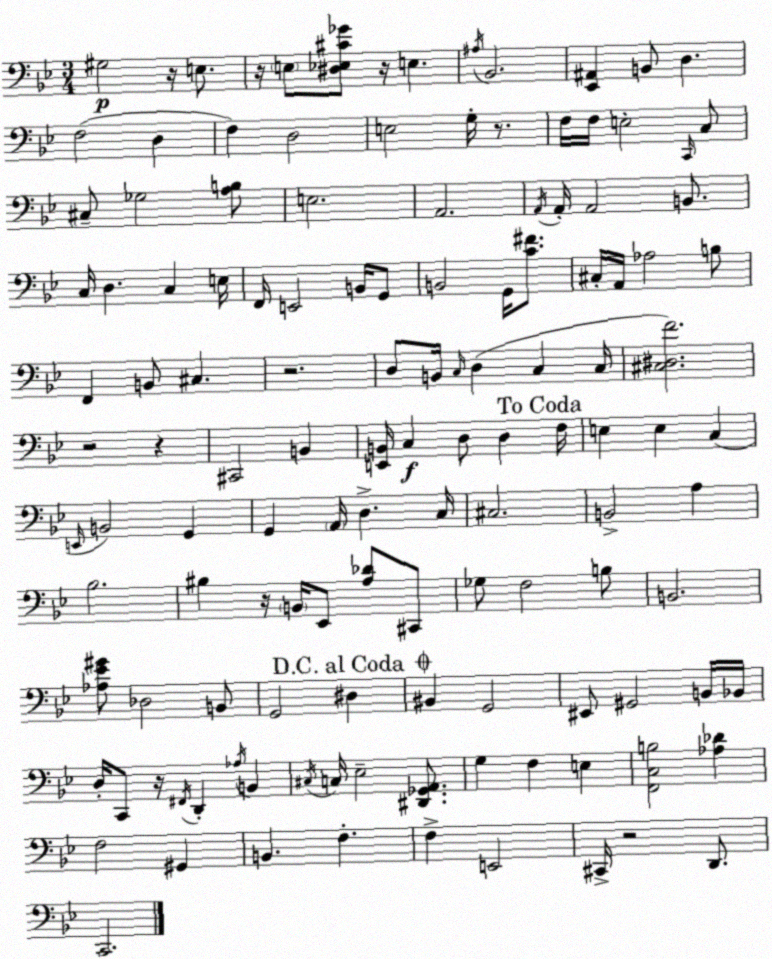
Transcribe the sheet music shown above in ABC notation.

X:1
T:
M:3/4
L:1/8
K:Bb clef=bass
!p!^G,4 z/2 =E,3/2 | z/2 =E, [^D,_E,^C_G] z/2 =E,3 | {/^A,/2} B,,6 | [E,,^A,,]2 =B,, D,3 |
(F,4 D,2 | F,2) D,4 | =E,4 .G,/2 z3/2 | F,/2 F,/2 .=E,4 {C,,/2} C, |
!tenuto!^C, _G,4 [A,=B,] | =E,6 | A,,6 | {/A,,/2} .A,,/2 A,,4 =B,,3/2 |
C,/2 D,3 C,2 =E,/2 | F,,/2 =E,,4 =B,,/2 G,, | =B,,4 G,,/2 [C^F]3/2 | .^C,/2 A,,/2 _A,4 =B, |
F,,2 =B,, ^C,3 | z6 | D, =B,,/2 {C,/2} (D,2 C,2 C,/2 | [^C,^D,F]6) |
z4 z2 | ^C,,4 =B,,2 | [=E,,=B,,]/2 !f!C,2 D, D,2 F,/2 "^To Coda"| =E,2 =E,2 (C,2 |
{=E,,/2} =B,,4) G,,2 | G,,2 A,,/2 !accent!D,3 C,/2 | ^C,6 | !accent!=B,,4 A,2 |
B,6 | ^B,2 z/2 =B,,/2 E,, [A,_D] ^C,, | _G, F,4 =B, | =B,,6 |
[_A,E^G] _D,4 =B,, | G,,4 ^D,2 "^D.C. al Coda"| !coda!^B,,2 G,,4 | ^E,, ^G,,4 =B,,/2 _B,,/2 |
.D,/2 C,, z/2 {/^F,,/2} .D,,2 {/_A,/2} =B,,2 | {/^C,/2} =C,/2 !tenuto!E,4 [^D,,_G,,A,,]3/2 | G,2 F,2 =E,2 | [F,,C,=B,]4 [_A,_D]2 |
F,4 ^G,,2 | =B,,3 .F,3 | !accent!F,2 =E,,4 | !accent!^C,,/2 z4 D,,3/2 |
C,,6 |]